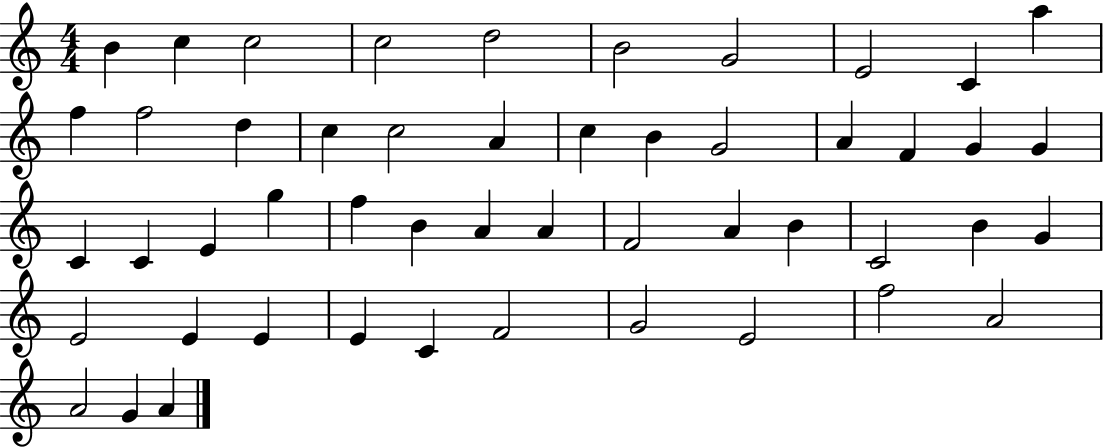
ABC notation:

X:1
T:
M:4/4
L:1/8
K:C
B2 c2 c4 | c4 d4 | B4 G4 | E4 C2 a2 |
f2 f4 d2 | c2 c4 A2 | c2 B2 G4 | A2 F2 G2 G2 |
C2 C2 E2 g2 | f2 B2 A2 A2 | F4 A2 B2 | C4 B2 G2 |
E4 E2 E2 | E2 C2 F4 | G4 E4 | f4 A4 |
A4 G2 A2 |]